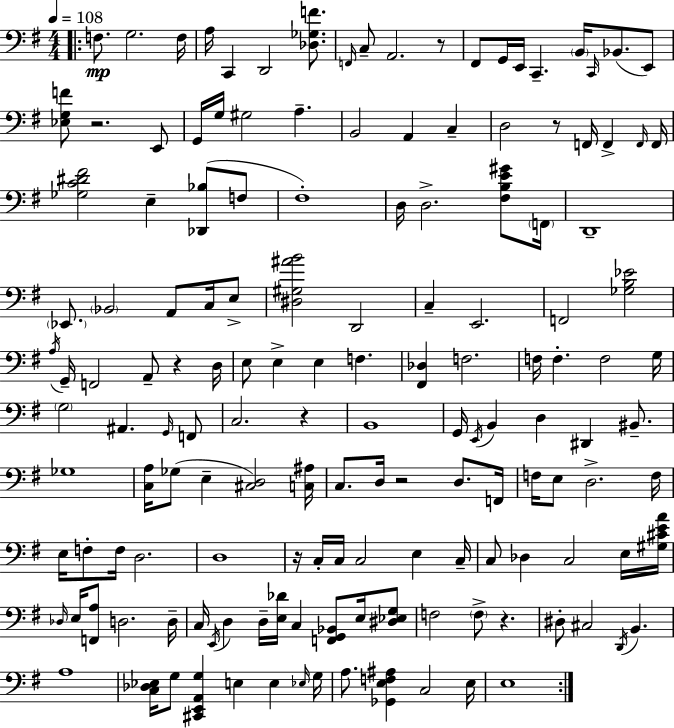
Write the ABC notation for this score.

X:1
T:
M:4/4
L:1/8
Q:1/4=108
K:Em clef=bass
|: !mp!=F,3/2 G,6 =F,/2 | A,/2 C,,2 D,,4 [_D,_G,=F]3/2 | {=F,,/2} !tenuto!C, A,,6 z | F,, G,,/2 E,,/2 !tenuto!C,,3 B,,/2 {C,,/2} (_B,,3/2 E,,) |
[_E,G,=F] z6 =E,, | G,,/2 G,/2 ^G,4 !tenuto!A,3 | B,,4 A,,2 !tenuto!C,2 | D,4 z =F,,/2 !accent!=F,,2 {=F,,/2} =F,,/2 |
[_G,C^DF]4 !tenuto!E,2 ([_D,,_B,] =F, | .F,8) | D,/2 !accent!D,6 [F,B,E^G] =F,,/2 | !tenuto!D,,8 |
_E,,3/2 _B,,4 A,, C,/2 !accent!=E, | [^D,^G,^AB]4 =D,,4 | !tenuto!C,2 E,,6 | =F,,4 [_G,B,_E]4 |
{/A,/2} !tenuto!G,,/2 =F,,4 !tenuto!A,, z2 D,/2 | E, !accent!E,2 E,2 =F,3 | [F,,_D,]2 =F,6 | =F,/2 .=F,3 =F,4 G,/2 |
G,4 ^A,,3 {G,,/2} =F,, | C,6 z2 | B,,8 | G,,/2 {/E,,/2} B,,2 D,2 ^D,,2 !tenuto!^B,,3/2 |
_G,8 | [C,A,]/2 (_G, !tenuto!E,2 [^C,D,]4) [=C,^A,]/2 | C,3/2 D,/2 z4 D,3/2 =F,,/2 | =F,/2 E, !accent!D,6 =F,/2 |
E,/2 .=F, =F,/2 D,6 | D,8 | z/2 .C,/2 C,/2 C,4 E,2 !tenuto!C,/2 | C, _D,2 C,4 E,/2 [^G,^CEA]/2 |
{_D,/2} E,/2 [=F,,A,] =D,6 !tenuto!=D,/2 | C,/2 {/E,,/2} D,2 !tenuto!D,/2 [E,_D]/2 C,2 [=F,,G,,_B,,] E,/2 [^D,_E,G,] | =F,4 !accent!=F, z3 | .^D, ^C,4 {/=D,,/2} B,,3 |
A,8 | [C,_D,_E,]/2 G, [^C,,=E,,A,,G,]2 =E,2 =E,2 {_E,/2} G,/2 | A,3/2 [_G,,E,=F,^A,]2 C,4 E,/2 | E,8 :|